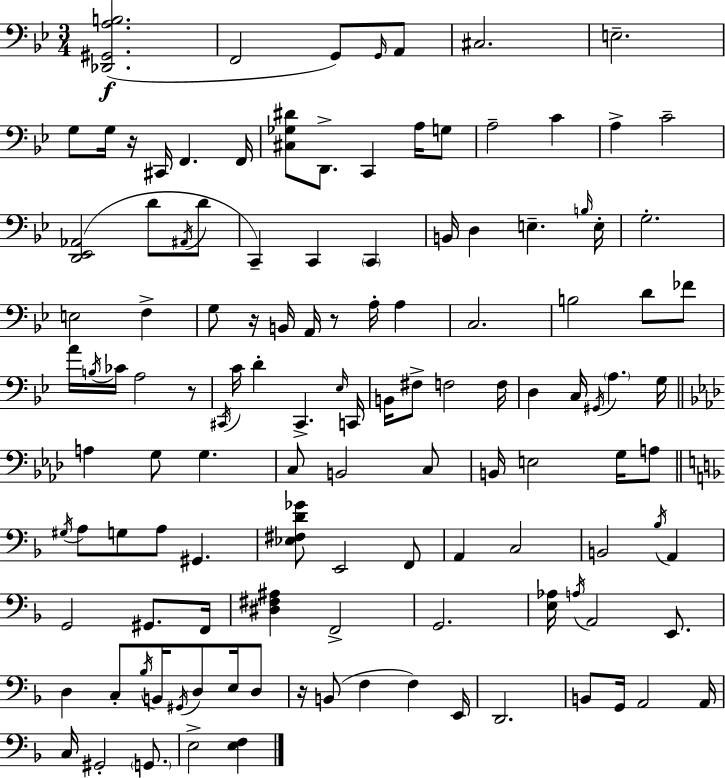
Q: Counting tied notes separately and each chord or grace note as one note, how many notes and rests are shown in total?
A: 124